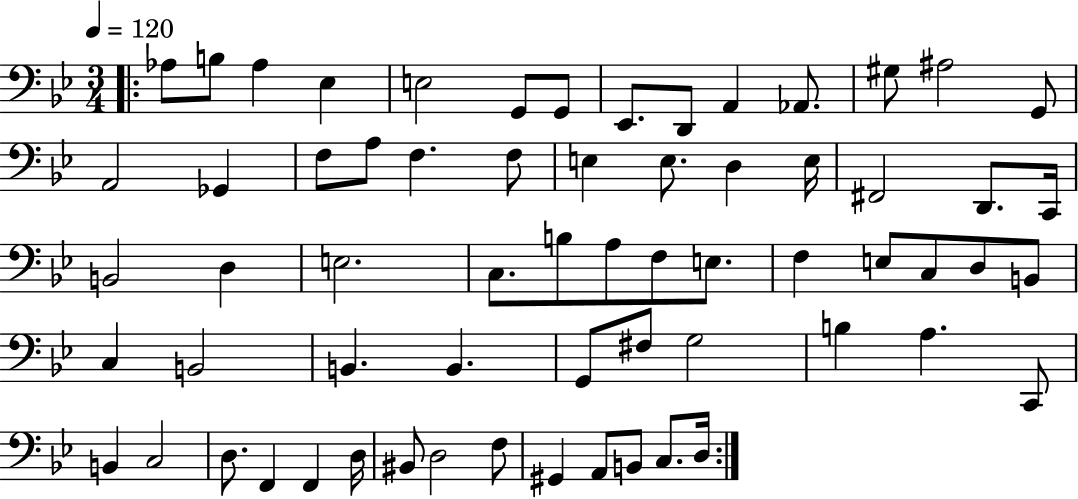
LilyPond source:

{
  \clef bass
  \numericTimeSignature
  \time 3/4
  \key bes \major
  \tempo 4 = 120
  \repeat volta 2 { \bar ".|:" aes8 b8 aes4 ees4 | e2 g,8 g,8 | ees,8. d,8 a,4 aes,8. | gis8 ais2 g,8 | \break a,2 ges,4 | f8 a8 f4. f8 | e4 e8. d4 e16 | fis,2 d,8. c,16 | \break b,2 d4 | e2. | c8. b8 a8 f8 e8. | f4 e8 c8 d8 b,8 | \break c4 b,2 | b,4. b,4. | g,8 fis8 g2 | b4 a4. c,8 | \break b,4 c2 | d8. f,4 f,4 d16 | bis,8 d2 f8 | gis,4 a,8 b,8 c8. d16 | \break }
}